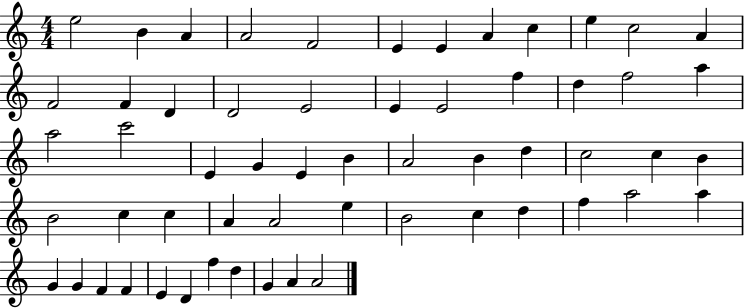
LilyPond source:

{
  \clef treble
  \numericTimeSignature
  \time 4/4
  \key c \major
  e''2 b'4 a'4 | a'2 f'2 | e'4 e'4 a'4 c''4 | e''4 c''2 a'4 | \break f'2 f'4 d'4 | d'2 e'2 | e'4 e'2 f''4 | d''4 f''2 a''4 | \break a''2 c'''2 | e'4 g'4 e'4 b'4 | a'2 b'4 d''4 | c''2 c''4 b'4 | \break b'2 c''4 c''4 | a'4 a'2 e''4 | b'2 c''4 d''4 | f''4 a''2 a''4 | \break g'4 g'4 f'4 f'4 | e'4 d'4 f''4 d''4 | g'4 a'4 a'2 | \bar "|."
}